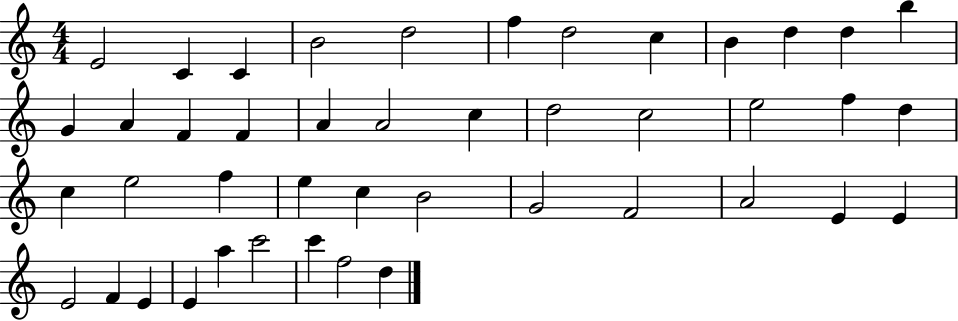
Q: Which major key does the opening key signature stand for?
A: C major